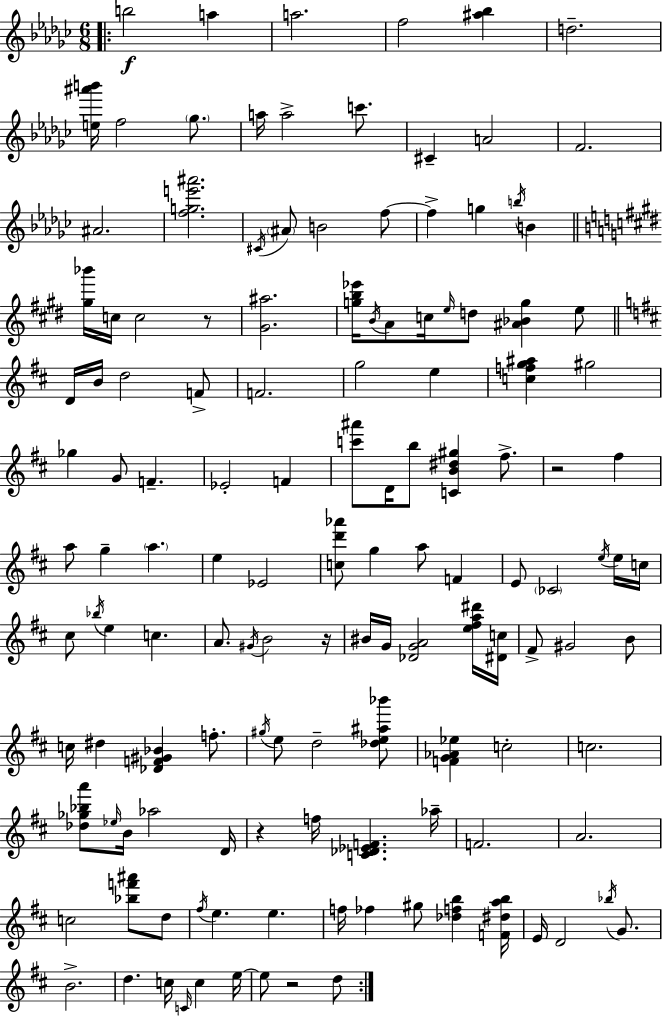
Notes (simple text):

B5/h A5/q A5/h. F5/h [A#5,Bb5]/q D5/h. [E5,A#6,B6]/s F5/h Gb5/e. A5/s A5/h C6/e. C#4/q A4/h F4/h. A#4/h. [F5,G5,E6,A#6]/h. {C#4/s} A#4/e B4/h F5/e F5/q G5/q {B5/s} B4/q [G#5,Bb6]/s C5/s C5/h R/e [G#4,A#5]/h. [G5,B5,Eb6]/s {B4/s} A4/e C5/s {E5/s} D5/e [A#4,Bb4,G5]/q E5/e D4/s B4/s D5/h F4/e F4/h. G5/h E5/q [C5,F5,G5,A#5]/q G#5/h Gb5/q G4/e F4/q. Eb4/h F4/q [C6,A#6]/e D4/s B5/e [C4,B4,D#5,G#5]/q F#5/e. R/h F#5/q A5/e G5/q A5/q. E5/q Eb4/h [C5,D6,Ab6]/e G5/q A5/e F4/q E4/e Cb4/h {E5/s} E5/s C5/s C#5/e {Bb5/s} E5/q C5/q. A4/e. {G#4/s} B4/h R/s B#4/s G4/s [Db4,G4,A4]/h [E5,F#5,A5,D#6]/s [D#4,C5]/s F#4/e G#4/h B4/e C5/s D#5/q [Db4,F4,G#4,Bb4]/q F5/e. {G#5/s} E5/e D5/h [Db5,E5,A#5,Bb6]/e [F4,G4,Ab4,Eb5]/q C5/h C5/h. [Db5,Gb5,Bb5,A6]/e {Eb5/s} B4/s Ab5/h D4/s R/q F5/s [C4,Db4,Eb4,F4]/q. Ab5/s F4/h. A4/h. C5/h [Bb5,F6,A#6]/e D5/e {F#5/s} E5/q. E5/q. F5/s Fb5/q G#5/e [Db5,F5,B5]/q [F4,D#5,A5,B5]/s E4/s D4/h {Bb5/s} G4/e. B4/h. D5/q. C5/s {C4/s} C5/q E5/s E5/e R/h D5/e